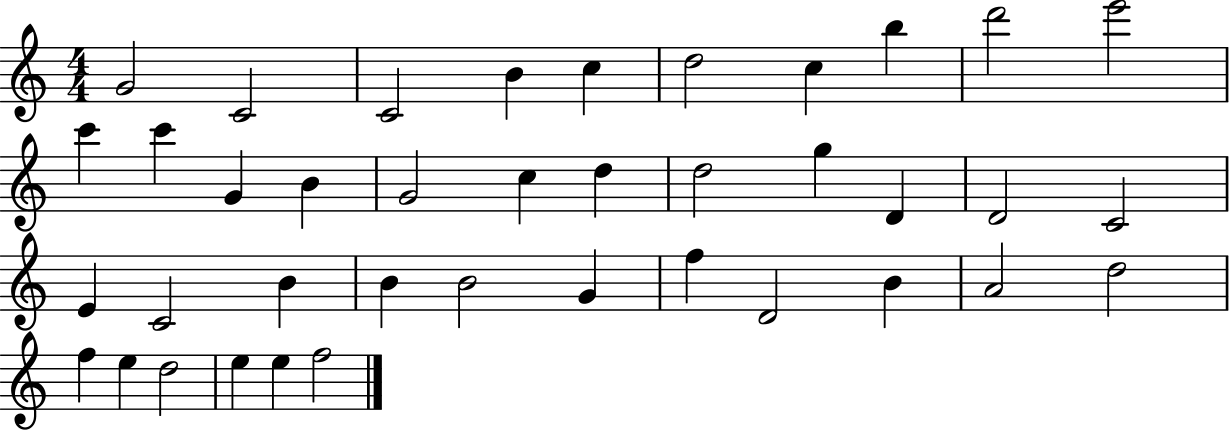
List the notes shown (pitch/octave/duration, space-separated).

G4/h C4/h C4/h B4/q C5/q D5/h C5/q B5/q D6/h E6/h C6/q C6/q G4/q B4/q G4/h C5/q D5/q D5/h G5/q D4/q D4/h C4/h E4/q C4/h B4/q B4/q B4/h G4/q F5/q D4/h B4/q A4/h D5/h F5/q E5/q D5/h E5/q E5/q F5/h